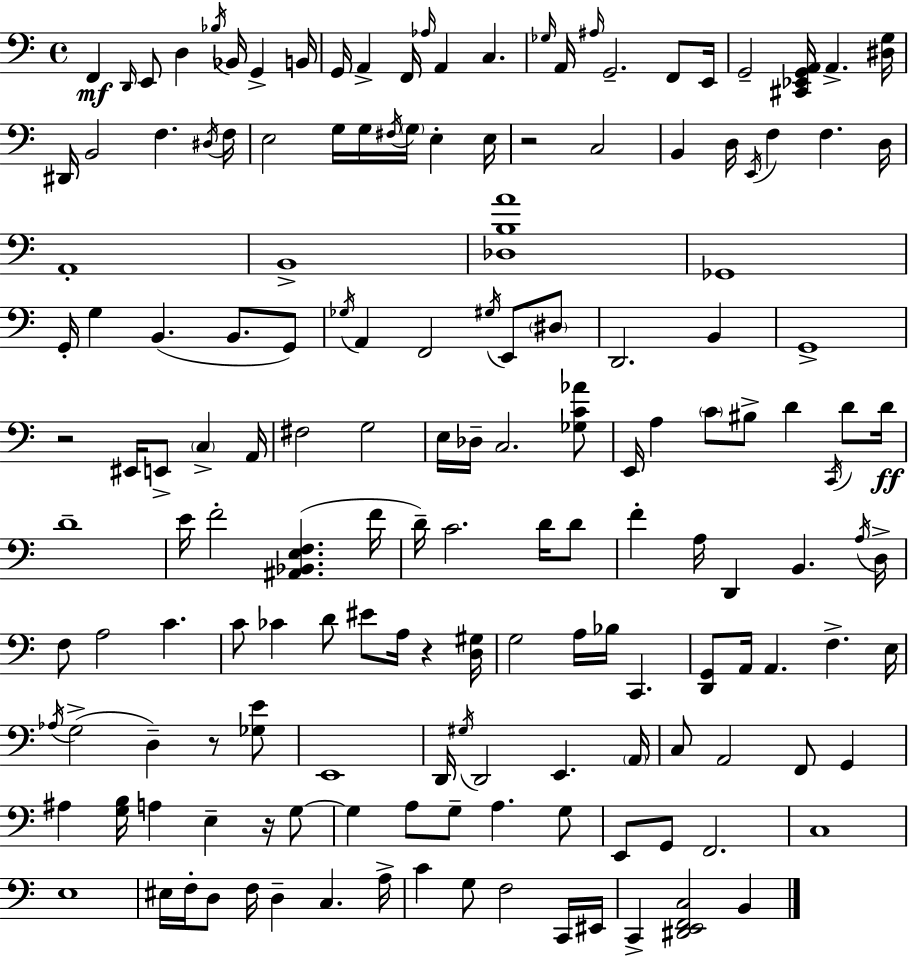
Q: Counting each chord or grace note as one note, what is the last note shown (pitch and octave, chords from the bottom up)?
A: B2